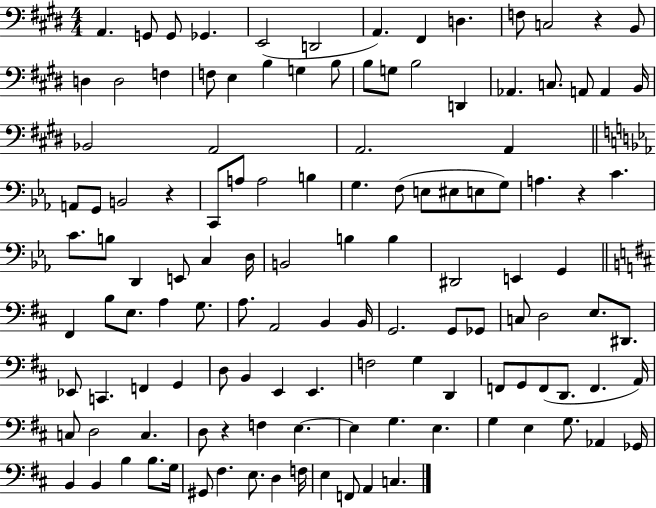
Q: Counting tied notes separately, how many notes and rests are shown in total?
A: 125